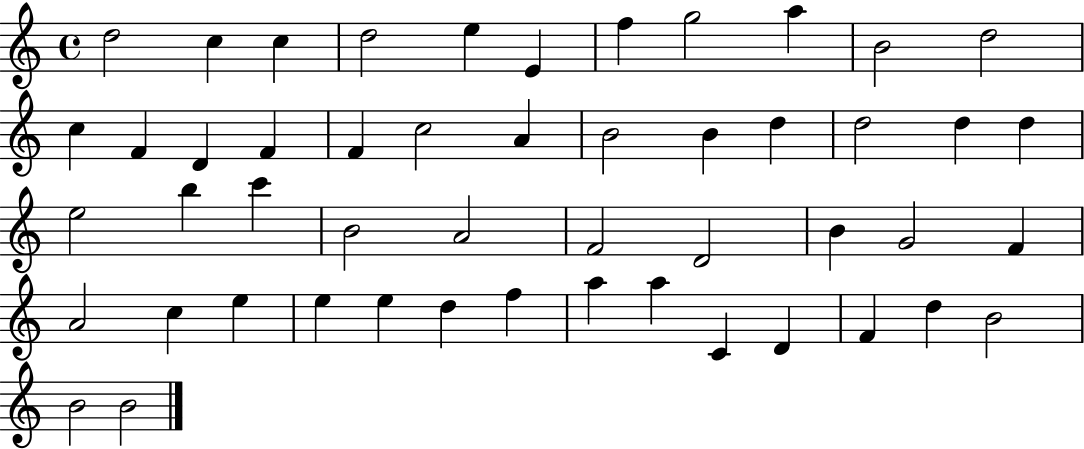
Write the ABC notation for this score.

X:1
T:
M:C
L:1/8
K:C
d4 c2 c2 | d4 e2 E2 | f2 g4 a2 | B4 d4 |
c2 F2 D2 F2 | F2 c4 A2 | B4 B2 d2 | d4 d2 d2 |
e4 b2 c'2 | B4 A4 | F4 D4 | B2 G4 F2 |
A4 c2 e2 | e2 e2 d2 f2 | a2 a2 C2 D2 | F2 d2 B4 |
B4 B4 |]